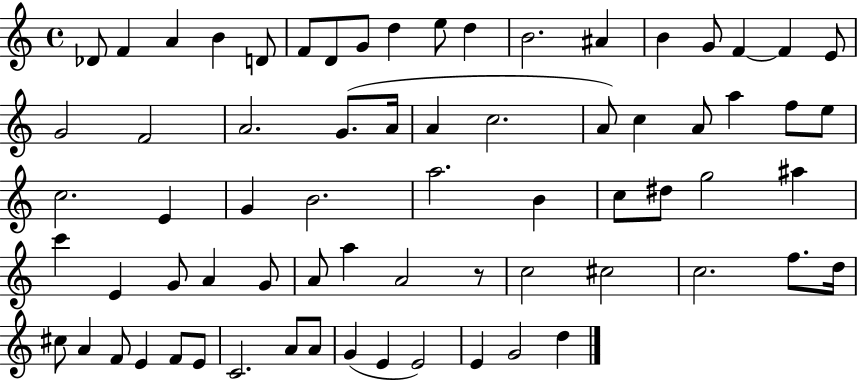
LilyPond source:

{
  \clef treble
  \time 4/4
  \defaultTimeSignature
  \key c \major
  des'8 f'4 a'4 b'4 d'8 | f'8 d'8 g'8 d''4 e''8 d''4 | b'2. ais'4 | b'4 g'8 f'4~ f'4 e'8 | \break g'2 f'2 | a'2. g'8.( a'16 | a'4 c''2. | a'8) c''4 a'8 a''4 f''8 e''8 | \break c''2. e'4 | g'4 b'2. | a''2. b'4 | c''8 dis''8 g''2 ais''4 | \break c'''4 e'4 g'8 a'4 g'8 | a'8 a''4 a'2 r8 | c''2 cis''2 | c''2. f''8. d''16 | \break cis''8 a'4 f'8 e'4 f'8 e'8 | c'2. a'8 a'8 | g'4( e'4 e'2) | e'4 g'2 d''4 | \break \bar "|."
}